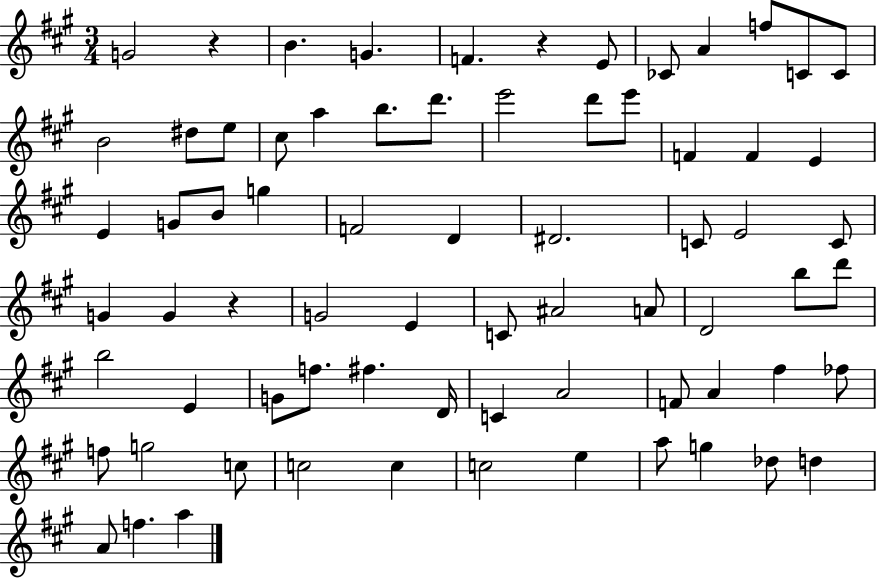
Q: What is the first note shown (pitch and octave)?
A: G4